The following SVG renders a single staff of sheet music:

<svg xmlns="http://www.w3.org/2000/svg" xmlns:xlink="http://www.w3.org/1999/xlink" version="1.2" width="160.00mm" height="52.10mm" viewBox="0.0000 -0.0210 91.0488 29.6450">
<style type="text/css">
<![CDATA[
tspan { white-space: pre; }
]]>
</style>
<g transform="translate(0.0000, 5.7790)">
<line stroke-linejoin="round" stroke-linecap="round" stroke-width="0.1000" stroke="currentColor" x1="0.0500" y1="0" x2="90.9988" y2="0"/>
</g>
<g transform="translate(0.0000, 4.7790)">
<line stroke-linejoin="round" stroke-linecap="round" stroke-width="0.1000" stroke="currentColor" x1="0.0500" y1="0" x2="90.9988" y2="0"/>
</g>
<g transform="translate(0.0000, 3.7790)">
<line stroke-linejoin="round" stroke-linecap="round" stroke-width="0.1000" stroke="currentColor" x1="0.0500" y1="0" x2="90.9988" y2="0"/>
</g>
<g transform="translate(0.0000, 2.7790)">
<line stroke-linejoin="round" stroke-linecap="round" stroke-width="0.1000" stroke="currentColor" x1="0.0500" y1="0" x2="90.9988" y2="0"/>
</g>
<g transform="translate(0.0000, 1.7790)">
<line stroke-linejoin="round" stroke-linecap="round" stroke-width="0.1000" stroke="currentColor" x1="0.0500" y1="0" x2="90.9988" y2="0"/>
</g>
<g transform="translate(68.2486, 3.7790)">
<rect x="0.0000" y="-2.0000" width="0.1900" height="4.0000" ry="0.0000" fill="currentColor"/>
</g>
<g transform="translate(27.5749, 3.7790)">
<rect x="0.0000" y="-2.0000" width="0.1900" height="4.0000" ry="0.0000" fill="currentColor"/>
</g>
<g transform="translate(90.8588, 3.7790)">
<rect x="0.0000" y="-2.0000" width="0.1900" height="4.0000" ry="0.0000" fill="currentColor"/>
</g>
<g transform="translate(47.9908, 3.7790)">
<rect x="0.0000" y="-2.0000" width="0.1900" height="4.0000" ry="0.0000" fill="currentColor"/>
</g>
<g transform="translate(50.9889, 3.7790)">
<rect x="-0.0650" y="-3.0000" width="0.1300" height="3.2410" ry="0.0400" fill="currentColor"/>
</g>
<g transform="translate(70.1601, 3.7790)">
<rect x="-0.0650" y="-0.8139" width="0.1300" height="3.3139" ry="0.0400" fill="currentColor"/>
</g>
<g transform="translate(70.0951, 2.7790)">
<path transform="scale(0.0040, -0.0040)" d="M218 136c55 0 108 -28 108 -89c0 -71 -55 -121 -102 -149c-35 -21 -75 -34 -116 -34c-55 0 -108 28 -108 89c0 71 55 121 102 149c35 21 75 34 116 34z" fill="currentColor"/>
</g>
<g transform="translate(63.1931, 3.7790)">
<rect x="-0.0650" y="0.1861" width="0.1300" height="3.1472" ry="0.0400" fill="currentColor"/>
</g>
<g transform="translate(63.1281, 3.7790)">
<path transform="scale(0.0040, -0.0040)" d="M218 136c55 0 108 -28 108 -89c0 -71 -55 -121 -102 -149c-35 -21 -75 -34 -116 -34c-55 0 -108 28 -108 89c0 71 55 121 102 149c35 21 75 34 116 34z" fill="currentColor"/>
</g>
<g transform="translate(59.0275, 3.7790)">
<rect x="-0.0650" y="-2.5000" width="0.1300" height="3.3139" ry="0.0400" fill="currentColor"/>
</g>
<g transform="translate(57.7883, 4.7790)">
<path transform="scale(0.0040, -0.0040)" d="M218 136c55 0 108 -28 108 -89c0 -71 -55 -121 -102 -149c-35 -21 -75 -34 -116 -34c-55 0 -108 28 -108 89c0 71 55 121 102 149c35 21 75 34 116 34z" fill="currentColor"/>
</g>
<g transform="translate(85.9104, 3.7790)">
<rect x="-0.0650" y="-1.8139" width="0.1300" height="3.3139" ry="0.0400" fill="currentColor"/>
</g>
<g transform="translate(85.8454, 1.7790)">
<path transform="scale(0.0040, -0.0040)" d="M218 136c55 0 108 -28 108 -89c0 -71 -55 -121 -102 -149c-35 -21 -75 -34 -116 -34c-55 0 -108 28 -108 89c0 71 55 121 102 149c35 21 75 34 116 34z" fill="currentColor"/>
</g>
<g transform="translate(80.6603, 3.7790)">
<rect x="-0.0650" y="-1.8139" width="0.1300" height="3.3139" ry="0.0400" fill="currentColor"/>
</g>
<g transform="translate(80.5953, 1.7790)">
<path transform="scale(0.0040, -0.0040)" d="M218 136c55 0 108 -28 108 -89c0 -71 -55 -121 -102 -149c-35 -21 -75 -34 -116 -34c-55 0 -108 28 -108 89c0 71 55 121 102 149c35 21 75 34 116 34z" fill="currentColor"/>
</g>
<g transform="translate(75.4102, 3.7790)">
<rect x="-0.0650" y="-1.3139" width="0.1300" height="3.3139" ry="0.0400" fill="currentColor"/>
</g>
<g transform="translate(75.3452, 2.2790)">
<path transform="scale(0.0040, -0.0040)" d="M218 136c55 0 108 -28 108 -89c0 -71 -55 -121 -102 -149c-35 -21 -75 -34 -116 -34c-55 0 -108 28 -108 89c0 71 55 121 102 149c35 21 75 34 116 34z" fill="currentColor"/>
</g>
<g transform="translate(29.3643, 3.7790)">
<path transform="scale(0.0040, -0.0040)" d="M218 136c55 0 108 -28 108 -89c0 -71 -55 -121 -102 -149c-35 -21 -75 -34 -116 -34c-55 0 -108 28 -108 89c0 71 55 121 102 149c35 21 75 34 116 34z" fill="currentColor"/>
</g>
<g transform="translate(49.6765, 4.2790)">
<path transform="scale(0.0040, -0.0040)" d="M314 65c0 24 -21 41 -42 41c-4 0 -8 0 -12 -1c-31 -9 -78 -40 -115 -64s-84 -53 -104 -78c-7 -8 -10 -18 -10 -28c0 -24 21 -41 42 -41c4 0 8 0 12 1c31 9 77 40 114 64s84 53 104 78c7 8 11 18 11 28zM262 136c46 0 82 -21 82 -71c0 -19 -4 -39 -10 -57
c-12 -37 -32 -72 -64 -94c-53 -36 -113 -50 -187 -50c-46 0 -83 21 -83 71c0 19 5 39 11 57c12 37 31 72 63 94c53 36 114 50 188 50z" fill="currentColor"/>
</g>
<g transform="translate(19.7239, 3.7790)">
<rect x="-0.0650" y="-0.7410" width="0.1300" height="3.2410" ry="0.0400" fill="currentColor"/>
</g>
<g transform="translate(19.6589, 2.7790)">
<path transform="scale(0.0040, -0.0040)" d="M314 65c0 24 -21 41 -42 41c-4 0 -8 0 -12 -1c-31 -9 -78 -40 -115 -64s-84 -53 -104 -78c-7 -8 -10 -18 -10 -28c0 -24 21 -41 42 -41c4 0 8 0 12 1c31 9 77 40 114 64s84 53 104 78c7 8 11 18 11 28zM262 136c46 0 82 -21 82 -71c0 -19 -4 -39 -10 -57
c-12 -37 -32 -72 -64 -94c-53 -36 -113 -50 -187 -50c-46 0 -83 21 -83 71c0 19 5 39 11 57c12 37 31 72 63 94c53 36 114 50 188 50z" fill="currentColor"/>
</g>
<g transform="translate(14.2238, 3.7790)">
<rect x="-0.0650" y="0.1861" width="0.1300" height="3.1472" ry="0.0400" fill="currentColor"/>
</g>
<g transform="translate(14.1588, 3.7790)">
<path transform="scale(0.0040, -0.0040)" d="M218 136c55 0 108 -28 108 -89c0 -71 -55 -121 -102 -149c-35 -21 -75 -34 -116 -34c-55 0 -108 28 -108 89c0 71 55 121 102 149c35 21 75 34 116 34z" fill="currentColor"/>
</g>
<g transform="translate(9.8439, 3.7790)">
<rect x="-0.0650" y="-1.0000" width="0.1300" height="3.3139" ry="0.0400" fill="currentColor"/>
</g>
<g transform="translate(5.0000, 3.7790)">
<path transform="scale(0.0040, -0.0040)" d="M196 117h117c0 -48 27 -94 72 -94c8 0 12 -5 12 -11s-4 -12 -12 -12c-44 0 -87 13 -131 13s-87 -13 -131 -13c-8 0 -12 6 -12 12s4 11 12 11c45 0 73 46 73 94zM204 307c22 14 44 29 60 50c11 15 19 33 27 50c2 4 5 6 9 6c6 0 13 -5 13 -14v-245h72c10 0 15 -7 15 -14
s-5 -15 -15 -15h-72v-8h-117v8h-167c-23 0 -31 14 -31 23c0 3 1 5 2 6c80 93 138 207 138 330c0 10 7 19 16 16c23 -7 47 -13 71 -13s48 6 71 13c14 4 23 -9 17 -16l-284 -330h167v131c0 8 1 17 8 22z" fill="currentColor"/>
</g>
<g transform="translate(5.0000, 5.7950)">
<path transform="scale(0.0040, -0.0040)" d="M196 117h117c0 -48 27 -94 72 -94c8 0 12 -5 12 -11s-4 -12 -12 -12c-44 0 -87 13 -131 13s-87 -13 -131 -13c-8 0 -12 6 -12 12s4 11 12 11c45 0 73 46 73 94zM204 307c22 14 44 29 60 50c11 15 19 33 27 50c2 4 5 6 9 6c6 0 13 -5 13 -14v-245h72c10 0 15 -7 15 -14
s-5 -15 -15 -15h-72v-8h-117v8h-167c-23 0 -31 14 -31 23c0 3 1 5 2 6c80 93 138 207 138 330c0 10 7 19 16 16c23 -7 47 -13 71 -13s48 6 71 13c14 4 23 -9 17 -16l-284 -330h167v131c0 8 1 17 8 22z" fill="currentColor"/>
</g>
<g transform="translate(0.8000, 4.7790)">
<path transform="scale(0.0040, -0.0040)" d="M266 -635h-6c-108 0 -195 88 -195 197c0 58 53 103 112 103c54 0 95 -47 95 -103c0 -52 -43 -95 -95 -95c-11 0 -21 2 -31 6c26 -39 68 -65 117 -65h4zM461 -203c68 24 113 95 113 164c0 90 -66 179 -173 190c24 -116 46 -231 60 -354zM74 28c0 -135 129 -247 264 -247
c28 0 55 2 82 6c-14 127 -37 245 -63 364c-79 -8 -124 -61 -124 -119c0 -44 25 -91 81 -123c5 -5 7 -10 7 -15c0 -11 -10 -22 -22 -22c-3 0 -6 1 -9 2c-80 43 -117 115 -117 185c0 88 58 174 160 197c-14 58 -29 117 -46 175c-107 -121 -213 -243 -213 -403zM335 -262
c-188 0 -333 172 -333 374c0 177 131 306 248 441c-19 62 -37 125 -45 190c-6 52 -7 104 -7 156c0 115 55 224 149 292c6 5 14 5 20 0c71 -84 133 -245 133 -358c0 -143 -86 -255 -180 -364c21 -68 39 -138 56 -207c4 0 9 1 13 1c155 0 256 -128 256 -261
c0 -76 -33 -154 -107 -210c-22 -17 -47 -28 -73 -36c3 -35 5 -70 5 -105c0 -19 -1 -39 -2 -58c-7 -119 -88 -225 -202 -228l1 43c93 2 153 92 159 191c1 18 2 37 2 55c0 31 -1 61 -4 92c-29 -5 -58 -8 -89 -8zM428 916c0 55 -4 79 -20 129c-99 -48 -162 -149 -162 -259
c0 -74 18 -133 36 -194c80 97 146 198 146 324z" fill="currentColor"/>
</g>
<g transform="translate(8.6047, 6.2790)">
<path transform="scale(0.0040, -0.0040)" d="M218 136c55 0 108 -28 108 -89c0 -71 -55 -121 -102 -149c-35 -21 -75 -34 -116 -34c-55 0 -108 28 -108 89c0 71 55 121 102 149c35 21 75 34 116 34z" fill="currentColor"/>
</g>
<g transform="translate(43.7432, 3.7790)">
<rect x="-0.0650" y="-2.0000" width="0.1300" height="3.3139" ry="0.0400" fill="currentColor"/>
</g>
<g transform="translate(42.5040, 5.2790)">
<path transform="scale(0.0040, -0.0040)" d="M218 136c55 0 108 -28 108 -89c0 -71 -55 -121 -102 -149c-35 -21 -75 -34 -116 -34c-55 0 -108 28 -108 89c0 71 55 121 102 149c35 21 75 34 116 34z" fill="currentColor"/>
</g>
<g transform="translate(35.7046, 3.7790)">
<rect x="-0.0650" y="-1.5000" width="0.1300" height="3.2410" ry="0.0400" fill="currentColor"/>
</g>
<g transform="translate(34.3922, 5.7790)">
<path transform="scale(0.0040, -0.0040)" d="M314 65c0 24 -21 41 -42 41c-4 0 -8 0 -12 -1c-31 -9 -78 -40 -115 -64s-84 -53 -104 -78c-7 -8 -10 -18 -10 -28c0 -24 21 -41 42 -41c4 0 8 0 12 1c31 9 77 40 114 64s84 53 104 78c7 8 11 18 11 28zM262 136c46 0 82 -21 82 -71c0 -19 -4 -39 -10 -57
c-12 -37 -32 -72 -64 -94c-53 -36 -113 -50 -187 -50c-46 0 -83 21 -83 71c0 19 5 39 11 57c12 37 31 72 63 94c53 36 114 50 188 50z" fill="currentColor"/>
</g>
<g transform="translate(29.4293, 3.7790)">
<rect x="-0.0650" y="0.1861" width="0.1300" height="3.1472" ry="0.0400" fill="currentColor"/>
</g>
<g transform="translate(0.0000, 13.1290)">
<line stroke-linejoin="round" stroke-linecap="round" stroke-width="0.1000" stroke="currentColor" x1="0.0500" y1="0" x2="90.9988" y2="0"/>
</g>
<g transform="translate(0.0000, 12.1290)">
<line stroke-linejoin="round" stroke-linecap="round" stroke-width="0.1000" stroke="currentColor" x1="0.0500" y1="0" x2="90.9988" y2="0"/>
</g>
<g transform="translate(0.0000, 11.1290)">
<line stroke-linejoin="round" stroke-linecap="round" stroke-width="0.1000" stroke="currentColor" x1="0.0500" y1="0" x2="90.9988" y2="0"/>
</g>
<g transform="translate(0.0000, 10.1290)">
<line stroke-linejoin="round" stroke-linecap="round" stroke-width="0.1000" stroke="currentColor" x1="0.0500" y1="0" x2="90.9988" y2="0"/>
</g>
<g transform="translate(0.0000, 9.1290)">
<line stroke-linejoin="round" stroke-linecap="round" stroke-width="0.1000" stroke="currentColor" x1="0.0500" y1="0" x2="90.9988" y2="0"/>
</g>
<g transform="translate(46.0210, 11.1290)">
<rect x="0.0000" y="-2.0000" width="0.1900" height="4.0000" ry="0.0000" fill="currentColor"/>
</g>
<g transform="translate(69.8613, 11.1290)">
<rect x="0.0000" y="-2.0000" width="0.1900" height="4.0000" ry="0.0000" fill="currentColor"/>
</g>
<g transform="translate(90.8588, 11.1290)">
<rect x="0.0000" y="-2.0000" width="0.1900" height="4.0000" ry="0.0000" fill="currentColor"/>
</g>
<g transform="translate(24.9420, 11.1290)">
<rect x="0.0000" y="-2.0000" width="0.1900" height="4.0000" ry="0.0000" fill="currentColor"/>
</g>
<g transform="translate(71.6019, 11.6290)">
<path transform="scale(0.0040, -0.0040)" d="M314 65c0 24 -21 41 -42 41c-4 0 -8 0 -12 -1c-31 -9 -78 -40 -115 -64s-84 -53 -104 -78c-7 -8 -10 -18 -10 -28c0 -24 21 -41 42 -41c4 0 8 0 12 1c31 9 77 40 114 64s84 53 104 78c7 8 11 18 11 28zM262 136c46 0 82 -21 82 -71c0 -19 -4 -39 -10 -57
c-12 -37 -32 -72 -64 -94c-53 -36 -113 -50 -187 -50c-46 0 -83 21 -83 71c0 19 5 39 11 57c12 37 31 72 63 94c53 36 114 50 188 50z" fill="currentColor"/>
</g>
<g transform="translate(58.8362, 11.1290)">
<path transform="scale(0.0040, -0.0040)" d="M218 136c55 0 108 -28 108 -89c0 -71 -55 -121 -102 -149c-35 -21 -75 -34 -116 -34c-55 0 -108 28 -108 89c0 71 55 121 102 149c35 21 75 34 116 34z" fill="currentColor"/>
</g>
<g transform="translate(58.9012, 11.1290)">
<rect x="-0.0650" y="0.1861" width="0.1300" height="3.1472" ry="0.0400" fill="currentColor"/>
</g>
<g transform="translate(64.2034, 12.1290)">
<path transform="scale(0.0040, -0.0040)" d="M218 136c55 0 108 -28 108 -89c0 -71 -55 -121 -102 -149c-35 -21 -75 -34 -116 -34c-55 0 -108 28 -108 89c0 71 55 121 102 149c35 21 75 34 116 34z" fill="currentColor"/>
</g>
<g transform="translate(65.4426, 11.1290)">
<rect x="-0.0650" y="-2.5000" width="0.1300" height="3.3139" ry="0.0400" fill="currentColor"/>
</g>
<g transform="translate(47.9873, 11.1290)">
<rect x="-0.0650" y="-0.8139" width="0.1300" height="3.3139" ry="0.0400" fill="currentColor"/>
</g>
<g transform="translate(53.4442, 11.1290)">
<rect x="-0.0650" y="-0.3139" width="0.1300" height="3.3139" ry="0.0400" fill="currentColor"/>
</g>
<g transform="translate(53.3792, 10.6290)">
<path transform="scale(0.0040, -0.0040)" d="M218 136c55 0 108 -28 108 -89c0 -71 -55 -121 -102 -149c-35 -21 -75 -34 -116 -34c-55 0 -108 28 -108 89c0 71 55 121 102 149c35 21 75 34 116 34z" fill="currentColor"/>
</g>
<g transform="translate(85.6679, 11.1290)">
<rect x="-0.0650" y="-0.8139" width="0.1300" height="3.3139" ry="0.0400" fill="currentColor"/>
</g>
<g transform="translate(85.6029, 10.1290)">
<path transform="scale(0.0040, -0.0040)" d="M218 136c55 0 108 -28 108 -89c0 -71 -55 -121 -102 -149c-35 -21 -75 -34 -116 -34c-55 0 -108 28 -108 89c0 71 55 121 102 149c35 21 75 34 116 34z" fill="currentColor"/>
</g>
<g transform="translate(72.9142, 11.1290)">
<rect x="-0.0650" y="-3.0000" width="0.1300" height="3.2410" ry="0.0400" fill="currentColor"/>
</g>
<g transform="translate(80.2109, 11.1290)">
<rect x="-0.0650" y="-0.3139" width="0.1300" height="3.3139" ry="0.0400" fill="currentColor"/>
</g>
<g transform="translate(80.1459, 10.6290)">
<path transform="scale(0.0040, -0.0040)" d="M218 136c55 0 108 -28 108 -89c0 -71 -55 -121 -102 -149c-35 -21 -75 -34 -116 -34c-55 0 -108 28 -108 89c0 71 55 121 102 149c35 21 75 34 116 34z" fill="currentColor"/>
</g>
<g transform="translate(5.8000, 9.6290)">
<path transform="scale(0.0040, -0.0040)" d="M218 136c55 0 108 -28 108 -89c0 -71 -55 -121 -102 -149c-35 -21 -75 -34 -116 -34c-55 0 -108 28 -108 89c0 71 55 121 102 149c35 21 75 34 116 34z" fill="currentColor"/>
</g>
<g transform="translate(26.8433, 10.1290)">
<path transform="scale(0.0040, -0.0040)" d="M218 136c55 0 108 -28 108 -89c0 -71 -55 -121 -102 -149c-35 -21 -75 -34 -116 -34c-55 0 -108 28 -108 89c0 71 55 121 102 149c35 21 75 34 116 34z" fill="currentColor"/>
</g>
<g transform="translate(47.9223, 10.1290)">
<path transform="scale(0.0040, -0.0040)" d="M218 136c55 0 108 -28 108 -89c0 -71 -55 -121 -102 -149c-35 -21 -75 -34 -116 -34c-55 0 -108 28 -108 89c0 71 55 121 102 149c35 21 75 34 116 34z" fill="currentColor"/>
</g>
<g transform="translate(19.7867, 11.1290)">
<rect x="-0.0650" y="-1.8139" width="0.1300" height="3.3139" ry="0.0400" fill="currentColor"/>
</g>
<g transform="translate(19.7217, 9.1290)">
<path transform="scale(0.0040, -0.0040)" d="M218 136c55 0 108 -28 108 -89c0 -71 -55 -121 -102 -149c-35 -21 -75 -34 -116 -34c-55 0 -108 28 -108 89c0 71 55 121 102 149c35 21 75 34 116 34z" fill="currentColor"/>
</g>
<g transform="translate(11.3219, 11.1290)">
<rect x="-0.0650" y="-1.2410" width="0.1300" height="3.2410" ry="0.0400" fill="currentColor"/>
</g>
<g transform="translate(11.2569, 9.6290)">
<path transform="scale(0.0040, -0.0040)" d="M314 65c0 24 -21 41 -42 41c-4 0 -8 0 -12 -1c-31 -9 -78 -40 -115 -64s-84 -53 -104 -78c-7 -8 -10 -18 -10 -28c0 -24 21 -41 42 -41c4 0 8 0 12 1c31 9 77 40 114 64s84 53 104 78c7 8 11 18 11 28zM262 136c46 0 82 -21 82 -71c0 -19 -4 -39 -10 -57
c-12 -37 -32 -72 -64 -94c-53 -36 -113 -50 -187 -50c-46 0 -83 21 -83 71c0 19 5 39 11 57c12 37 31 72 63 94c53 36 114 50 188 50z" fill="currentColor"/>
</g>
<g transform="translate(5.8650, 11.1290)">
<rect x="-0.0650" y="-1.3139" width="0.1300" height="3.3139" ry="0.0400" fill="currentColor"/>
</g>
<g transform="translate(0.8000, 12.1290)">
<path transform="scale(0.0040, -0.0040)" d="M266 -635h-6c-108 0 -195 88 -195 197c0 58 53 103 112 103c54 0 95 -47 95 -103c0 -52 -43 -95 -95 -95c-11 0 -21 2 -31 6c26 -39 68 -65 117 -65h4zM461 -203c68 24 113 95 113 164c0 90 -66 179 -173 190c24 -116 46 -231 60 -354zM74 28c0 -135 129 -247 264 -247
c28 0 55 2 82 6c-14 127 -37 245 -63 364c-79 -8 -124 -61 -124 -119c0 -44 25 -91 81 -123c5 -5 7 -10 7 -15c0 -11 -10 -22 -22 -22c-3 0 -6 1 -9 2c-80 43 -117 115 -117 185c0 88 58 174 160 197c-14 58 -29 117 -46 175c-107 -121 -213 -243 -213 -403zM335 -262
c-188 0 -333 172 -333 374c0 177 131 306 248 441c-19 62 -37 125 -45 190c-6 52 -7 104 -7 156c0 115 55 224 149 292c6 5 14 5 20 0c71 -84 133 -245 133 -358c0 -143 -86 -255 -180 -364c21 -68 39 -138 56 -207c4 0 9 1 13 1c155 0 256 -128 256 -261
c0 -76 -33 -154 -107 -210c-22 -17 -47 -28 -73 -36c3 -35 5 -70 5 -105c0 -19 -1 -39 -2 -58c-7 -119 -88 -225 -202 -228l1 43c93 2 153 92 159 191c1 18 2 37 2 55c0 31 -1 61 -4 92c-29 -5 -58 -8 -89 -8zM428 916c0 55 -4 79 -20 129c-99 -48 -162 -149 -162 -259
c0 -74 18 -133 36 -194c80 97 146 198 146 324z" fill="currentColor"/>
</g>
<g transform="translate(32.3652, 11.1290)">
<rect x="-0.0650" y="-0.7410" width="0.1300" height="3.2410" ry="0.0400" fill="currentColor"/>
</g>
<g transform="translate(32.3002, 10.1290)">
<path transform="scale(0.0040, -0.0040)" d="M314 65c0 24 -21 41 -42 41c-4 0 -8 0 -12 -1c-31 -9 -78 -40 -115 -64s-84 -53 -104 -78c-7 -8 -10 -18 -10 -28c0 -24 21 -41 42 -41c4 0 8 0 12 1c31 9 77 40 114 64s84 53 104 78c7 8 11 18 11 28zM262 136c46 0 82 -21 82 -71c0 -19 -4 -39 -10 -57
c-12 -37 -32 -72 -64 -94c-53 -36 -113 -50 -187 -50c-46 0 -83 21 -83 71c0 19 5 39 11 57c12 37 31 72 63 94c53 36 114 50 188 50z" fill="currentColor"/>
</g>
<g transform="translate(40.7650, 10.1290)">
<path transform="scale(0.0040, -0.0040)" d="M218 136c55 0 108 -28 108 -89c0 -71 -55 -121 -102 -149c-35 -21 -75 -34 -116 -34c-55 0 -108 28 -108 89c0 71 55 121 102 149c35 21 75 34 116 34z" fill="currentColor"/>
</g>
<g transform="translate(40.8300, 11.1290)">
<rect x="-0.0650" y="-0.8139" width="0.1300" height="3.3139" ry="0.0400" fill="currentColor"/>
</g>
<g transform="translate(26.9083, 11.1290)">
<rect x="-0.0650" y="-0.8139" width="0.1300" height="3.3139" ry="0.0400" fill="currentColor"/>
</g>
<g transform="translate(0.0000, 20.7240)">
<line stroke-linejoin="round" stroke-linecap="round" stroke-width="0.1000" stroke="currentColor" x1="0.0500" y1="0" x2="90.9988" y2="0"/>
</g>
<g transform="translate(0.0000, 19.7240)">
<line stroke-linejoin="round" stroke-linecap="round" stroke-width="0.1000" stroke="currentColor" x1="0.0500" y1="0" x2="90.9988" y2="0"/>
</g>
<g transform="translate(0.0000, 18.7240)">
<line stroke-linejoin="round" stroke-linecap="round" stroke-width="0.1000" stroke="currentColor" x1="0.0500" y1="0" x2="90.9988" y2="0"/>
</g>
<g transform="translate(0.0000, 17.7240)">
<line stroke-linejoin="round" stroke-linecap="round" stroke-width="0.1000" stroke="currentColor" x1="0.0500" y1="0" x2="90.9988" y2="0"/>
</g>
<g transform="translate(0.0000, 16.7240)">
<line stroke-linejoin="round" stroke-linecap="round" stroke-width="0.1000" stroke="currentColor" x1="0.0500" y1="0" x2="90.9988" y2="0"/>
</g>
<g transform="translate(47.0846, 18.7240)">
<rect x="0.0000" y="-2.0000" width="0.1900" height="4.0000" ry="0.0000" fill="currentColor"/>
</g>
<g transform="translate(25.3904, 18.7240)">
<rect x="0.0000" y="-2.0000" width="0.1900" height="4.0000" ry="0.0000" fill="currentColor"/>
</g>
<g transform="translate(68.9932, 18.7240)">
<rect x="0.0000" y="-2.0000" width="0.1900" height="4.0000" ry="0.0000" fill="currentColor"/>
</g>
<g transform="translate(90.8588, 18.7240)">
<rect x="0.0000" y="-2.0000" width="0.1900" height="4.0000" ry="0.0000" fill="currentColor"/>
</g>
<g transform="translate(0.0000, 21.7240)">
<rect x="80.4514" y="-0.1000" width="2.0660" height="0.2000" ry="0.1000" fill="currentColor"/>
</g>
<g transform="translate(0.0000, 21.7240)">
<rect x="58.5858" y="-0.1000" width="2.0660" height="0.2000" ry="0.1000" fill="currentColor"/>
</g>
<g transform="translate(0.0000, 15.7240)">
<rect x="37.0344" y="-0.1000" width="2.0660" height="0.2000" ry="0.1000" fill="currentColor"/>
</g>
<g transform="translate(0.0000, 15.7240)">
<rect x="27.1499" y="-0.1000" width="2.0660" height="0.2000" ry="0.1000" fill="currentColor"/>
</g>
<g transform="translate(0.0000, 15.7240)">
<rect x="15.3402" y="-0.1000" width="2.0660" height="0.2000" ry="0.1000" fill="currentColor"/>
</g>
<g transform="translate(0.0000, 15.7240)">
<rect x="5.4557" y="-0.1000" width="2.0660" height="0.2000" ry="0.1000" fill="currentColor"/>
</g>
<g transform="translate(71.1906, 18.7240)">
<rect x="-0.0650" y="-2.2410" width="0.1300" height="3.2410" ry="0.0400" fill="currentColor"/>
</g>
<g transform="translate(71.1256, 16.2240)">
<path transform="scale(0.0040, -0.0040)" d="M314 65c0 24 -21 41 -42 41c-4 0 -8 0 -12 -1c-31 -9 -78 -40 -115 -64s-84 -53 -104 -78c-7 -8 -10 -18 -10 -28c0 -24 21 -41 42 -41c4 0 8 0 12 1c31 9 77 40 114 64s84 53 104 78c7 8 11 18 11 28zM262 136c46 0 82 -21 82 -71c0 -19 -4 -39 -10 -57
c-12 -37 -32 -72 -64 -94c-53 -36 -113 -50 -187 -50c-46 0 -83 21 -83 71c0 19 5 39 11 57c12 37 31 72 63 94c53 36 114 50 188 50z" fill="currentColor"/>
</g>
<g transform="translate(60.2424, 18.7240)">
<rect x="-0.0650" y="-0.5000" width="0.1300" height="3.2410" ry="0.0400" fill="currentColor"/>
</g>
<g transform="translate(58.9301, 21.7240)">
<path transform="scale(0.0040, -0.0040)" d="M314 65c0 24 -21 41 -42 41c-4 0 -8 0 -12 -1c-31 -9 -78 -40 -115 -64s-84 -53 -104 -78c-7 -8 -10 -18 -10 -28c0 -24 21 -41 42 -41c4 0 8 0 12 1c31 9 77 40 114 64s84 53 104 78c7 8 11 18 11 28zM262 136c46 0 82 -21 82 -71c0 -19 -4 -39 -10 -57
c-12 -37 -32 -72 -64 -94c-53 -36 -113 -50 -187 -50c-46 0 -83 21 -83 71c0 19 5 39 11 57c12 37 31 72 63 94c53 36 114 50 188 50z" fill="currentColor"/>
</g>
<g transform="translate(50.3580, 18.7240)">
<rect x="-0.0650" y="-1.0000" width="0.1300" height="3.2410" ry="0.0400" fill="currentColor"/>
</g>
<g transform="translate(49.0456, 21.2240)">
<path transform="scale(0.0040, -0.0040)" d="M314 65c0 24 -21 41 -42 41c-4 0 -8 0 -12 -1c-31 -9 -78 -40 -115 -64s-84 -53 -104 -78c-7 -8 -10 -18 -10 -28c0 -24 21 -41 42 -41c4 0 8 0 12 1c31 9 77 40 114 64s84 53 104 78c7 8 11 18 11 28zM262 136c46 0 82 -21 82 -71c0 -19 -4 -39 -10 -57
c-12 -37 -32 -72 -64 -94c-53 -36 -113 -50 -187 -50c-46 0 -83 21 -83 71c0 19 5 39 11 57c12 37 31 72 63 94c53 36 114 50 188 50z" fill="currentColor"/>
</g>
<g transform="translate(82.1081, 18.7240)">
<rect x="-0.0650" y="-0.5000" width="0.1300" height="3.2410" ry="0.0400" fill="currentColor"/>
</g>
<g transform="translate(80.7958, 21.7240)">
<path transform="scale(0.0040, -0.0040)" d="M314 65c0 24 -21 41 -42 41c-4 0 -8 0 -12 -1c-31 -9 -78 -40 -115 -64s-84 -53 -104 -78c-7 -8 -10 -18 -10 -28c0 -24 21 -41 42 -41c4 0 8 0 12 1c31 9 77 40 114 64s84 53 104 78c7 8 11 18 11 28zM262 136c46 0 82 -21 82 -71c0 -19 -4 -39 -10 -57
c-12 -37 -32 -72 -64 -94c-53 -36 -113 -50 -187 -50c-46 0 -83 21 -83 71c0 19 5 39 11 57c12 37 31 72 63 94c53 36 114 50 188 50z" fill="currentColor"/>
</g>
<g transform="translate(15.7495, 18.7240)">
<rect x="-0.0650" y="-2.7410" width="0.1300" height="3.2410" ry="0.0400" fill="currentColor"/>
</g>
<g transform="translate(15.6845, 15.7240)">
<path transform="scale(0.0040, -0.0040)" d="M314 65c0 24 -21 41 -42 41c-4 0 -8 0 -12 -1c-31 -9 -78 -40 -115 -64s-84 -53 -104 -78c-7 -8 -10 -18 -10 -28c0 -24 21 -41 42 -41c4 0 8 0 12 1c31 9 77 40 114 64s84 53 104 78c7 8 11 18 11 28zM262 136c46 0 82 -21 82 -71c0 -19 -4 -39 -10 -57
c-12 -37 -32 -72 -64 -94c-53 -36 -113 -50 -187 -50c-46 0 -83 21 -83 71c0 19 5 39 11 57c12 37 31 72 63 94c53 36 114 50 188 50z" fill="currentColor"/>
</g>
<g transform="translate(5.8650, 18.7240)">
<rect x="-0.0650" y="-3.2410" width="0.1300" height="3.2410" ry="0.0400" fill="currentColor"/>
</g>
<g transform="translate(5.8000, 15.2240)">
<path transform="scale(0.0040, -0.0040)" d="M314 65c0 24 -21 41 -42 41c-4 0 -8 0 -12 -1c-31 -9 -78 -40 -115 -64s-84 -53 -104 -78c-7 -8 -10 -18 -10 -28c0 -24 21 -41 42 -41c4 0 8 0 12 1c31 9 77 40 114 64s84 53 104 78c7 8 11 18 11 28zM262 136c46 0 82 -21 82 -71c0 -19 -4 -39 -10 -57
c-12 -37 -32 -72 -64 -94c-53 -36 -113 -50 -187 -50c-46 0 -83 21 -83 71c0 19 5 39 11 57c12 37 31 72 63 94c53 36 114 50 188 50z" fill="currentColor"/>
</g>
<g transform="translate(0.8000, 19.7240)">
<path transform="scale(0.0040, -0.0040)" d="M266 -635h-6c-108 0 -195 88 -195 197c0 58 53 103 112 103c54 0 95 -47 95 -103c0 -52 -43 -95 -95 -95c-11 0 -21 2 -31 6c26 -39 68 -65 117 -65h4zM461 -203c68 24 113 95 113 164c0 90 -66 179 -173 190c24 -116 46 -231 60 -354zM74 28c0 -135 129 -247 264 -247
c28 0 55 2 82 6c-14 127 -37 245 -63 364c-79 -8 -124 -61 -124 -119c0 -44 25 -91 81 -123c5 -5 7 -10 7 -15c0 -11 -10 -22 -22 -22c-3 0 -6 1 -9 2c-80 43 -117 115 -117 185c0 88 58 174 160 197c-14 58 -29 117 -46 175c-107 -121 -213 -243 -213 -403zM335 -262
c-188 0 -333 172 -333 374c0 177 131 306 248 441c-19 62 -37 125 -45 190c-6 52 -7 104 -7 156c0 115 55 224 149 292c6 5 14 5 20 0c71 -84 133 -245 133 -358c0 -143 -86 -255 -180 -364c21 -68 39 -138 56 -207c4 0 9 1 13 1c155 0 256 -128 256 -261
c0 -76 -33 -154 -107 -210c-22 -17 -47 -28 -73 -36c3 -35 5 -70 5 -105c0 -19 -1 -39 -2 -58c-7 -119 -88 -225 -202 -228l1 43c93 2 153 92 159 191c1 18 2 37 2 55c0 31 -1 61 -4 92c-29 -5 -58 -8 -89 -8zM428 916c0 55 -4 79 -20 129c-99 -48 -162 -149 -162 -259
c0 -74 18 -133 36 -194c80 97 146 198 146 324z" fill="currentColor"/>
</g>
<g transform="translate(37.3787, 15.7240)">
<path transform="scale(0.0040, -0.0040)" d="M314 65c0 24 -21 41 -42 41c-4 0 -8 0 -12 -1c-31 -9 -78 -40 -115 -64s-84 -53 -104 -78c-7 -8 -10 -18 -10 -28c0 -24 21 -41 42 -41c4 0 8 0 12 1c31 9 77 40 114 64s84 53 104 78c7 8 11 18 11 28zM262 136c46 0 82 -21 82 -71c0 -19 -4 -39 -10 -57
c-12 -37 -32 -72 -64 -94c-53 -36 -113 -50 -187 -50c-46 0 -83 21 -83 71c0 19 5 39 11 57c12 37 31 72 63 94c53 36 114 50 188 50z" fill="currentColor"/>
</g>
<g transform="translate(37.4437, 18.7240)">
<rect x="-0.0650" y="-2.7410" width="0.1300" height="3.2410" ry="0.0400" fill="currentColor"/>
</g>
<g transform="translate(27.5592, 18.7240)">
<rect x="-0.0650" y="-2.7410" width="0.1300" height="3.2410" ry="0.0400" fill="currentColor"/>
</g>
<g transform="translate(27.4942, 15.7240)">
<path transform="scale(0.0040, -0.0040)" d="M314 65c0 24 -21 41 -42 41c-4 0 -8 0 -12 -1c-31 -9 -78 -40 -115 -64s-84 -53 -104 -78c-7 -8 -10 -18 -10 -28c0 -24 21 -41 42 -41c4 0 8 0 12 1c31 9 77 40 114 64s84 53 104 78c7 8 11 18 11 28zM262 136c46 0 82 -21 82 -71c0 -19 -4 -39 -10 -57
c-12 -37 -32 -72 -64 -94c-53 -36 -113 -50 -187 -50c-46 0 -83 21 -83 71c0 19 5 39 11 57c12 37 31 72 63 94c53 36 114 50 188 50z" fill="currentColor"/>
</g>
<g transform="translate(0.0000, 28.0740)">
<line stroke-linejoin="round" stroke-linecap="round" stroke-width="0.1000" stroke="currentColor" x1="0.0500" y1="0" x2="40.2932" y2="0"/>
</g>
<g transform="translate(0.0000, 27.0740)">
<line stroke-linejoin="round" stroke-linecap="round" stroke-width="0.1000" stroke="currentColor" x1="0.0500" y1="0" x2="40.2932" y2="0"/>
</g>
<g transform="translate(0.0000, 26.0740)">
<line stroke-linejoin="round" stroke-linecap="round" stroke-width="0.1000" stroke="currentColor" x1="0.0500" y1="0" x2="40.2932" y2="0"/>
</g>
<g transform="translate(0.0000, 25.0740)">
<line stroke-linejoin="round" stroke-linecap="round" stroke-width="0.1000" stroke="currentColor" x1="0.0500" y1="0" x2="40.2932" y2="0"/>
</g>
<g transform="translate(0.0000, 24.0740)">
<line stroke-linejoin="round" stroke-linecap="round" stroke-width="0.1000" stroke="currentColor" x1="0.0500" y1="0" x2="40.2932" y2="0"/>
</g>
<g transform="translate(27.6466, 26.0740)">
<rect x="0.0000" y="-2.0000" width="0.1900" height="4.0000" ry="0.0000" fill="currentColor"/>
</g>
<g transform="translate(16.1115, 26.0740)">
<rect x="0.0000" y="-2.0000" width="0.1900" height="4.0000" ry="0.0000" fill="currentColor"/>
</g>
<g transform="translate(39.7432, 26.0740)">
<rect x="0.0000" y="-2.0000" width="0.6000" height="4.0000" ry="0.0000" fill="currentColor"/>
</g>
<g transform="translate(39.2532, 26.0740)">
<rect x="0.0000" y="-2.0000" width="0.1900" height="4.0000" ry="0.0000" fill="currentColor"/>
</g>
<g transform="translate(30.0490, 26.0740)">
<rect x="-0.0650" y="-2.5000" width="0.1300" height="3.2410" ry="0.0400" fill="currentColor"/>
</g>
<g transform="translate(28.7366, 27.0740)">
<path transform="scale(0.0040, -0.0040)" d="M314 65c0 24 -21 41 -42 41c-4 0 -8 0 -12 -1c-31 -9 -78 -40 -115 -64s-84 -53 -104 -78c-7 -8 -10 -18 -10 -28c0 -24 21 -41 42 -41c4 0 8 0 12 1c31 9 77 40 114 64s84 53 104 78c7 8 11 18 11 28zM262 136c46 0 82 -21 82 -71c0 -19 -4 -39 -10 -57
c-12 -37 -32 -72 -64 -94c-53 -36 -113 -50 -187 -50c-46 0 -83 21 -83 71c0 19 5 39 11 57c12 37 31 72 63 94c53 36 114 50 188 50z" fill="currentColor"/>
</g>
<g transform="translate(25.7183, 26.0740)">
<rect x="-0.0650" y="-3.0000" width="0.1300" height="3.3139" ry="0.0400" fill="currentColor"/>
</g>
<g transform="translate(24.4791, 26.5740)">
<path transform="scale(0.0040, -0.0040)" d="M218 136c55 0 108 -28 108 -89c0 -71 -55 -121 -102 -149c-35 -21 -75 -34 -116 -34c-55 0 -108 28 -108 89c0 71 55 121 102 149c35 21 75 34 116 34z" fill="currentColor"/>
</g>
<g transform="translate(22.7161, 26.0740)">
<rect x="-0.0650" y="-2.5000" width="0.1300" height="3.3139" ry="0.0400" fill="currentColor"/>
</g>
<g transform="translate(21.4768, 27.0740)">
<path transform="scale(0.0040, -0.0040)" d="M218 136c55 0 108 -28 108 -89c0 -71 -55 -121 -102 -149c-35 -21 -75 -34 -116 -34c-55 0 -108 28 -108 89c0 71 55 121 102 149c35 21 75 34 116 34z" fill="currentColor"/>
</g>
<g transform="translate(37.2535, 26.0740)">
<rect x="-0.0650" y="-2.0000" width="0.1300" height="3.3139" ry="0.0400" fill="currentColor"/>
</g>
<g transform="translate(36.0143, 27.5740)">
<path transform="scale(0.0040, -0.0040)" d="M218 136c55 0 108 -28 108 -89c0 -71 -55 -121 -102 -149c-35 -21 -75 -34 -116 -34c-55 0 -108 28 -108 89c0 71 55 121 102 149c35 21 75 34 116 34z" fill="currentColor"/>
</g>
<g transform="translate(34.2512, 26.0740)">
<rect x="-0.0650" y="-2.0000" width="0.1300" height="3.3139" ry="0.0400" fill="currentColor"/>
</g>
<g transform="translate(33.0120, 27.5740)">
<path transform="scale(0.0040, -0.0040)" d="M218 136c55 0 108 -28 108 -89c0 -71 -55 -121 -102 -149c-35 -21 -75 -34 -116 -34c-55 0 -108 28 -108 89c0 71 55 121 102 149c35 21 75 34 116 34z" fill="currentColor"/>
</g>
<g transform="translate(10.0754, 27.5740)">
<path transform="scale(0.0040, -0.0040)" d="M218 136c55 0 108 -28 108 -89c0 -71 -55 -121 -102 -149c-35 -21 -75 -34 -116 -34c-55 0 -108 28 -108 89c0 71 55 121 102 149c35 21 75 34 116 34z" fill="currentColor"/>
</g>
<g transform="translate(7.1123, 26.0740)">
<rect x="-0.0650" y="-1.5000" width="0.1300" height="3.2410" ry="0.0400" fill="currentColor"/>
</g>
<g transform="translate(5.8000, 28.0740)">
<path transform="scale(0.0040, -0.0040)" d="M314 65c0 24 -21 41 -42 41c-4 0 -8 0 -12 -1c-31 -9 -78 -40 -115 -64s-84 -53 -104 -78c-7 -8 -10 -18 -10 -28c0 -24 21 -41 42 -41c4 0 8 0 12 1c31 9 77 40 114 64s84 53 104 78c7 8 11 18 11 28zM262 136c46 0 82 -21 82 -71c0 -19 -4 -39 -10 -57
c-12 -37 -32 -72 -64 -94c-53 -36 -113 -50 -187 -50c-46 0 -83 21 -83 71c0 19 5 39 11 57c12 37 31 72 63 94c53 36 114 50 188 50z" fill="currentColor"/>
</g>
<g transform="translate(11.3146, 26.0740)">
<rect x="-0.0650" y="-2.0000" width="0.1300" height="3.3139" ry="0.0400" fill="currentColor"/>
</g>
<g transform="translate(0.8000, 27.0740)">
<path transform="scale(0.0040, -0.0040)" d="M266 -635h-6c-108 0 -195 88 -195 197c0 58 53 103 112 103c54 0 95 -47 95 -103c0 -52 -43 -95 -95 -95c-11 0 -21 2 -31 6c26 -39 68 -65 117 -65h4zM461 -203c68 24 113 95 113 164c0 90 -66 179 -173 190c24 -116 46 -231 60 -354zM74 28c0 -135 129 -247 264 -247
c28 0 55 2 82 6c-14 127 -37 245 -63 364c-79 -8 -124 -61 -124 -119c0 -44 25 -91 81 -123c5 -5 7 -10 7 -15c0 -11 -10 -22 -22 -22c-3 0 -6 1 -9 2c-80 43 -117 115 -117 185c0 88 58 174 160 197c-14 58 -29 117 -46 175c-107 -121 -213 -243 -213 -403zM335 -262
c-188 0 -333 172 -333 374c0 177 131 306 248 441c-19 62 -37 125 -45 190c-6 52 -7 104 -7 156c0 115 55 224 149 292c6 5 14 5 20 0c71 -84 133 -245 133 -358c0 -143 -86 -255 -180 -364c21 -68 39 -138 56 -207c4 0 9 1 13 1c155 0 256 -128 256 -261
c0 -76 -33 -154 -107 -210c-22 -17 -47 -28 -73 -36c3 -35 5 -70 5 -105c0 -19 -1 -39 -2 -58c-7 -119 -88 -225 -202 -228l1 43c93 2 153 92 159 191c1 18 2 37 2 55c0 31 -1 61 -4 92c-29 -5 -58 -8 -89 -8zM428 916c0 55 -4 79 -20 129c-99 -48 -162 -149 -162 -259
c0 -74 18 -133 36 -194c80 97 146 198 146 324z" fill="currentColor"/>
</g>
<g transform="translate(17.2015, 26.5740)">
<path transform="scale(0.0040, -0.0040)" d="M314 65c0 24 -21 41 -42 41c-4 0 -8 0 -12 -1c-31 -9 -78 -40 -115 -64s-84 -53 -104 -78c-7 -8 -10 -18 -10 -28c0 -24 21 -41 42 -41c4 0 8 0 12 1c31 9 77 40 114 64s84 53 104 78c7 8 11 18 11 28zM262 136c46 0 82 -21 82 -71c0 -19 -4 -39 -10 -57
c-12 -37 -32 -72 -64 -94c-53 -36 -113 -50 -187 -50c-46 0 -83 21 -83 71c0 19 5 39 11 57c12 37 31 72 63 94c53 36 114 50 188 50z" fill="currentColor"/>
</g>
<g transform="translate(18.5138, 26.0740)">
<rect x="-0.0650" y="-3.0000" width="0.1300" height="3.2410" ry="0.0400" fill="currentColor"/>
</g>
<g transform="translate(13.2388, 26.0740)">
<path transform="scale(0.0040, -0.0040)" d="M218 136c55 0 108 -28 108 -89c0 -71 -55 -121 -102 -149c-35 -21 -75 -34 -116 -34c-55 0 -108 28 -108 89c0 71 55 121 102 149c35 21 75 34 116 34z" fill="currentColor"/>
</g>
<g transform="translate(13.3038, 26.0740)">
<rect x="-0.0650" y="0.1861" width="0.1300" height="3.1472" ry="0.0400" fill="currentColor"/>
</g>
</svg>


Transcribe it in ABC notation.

X:1
T:
M:4/4
L:1/8
K:C
D2 B2 d4 | B2 E4 F2 | A4 G2 B2 | d2 e2 f2 f2 |
e2 e4 f2 | d2 d4 d2 | d2 c2 B2 G2 | A4 c2 d2 |
b4 a4 | a4 a4 | D4 C4 | g4 C4 |
E4 F2 B2 | A4 G2 A2 | G4 F2 F2 |]